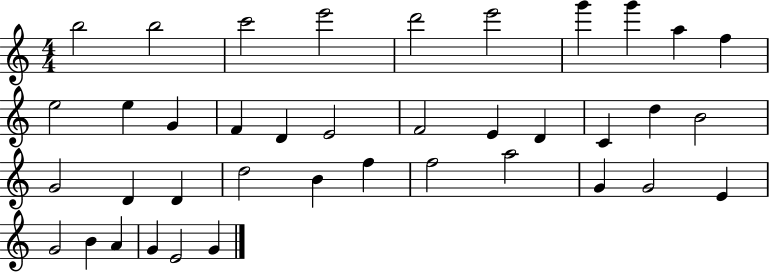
B5/h B5/h C6/h E6/h D6/h E6/h G6/q G6/q A5/q F5/q E5/h E5/q G4/q F4/q D4/q E4/h F4/h E4/q D4/q C4/q D5/q B4/h G4/h D4/q D4/q D5/h B4/q F5/q F5/h A5/h G4/q G4/h E4/q G4/h B4/q A4/q G4/q E4/h G4/q